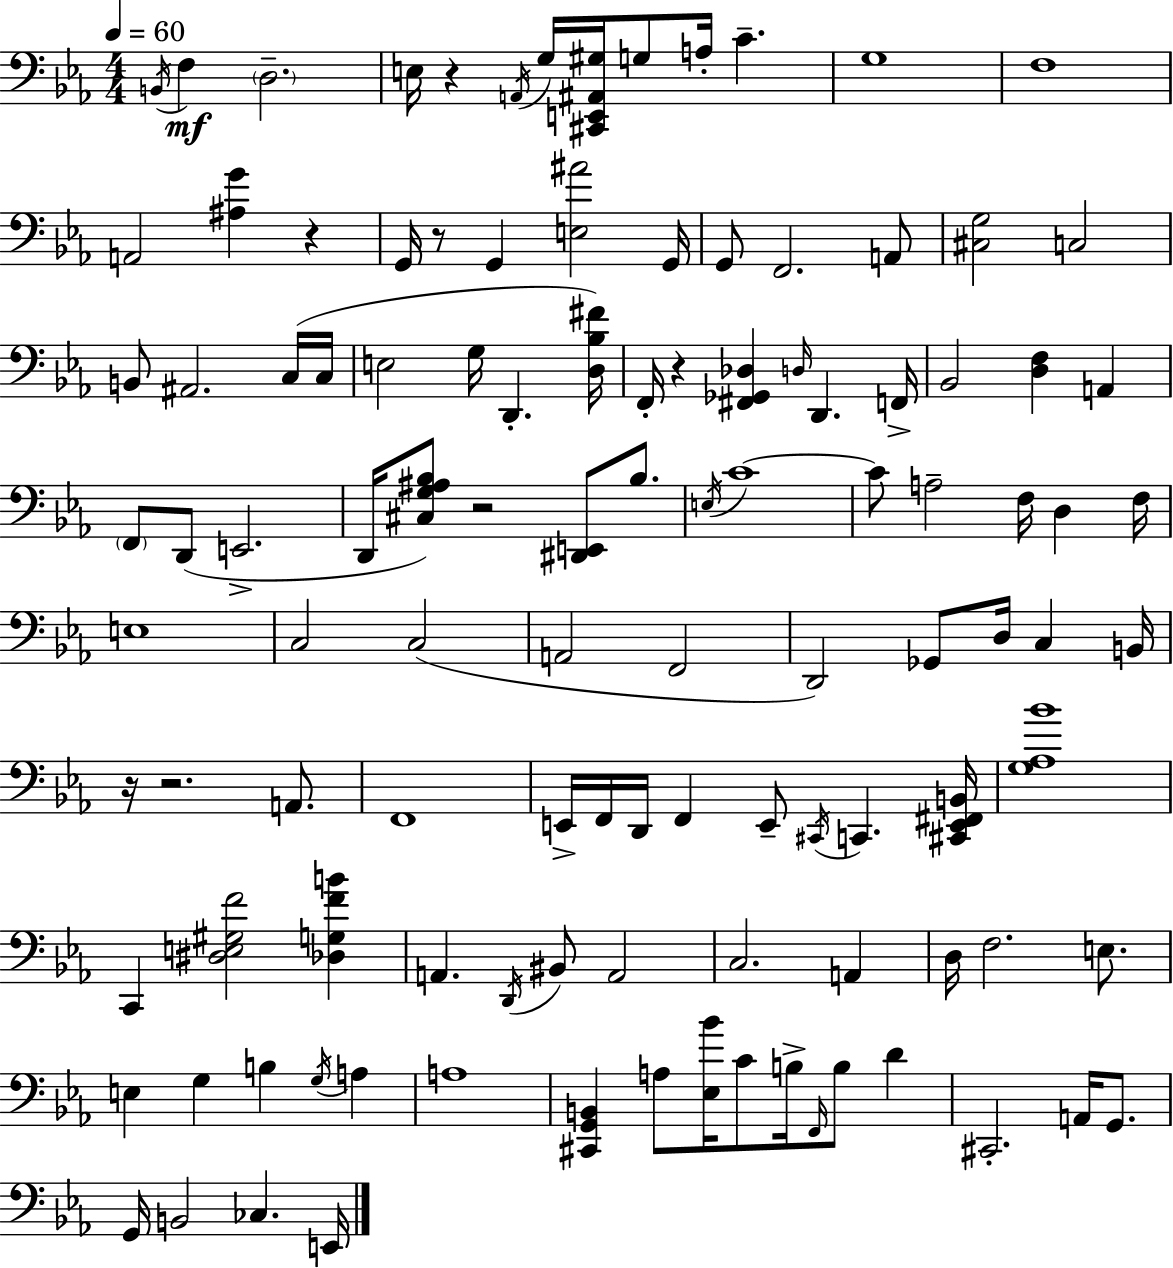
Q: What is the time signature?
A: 4/4